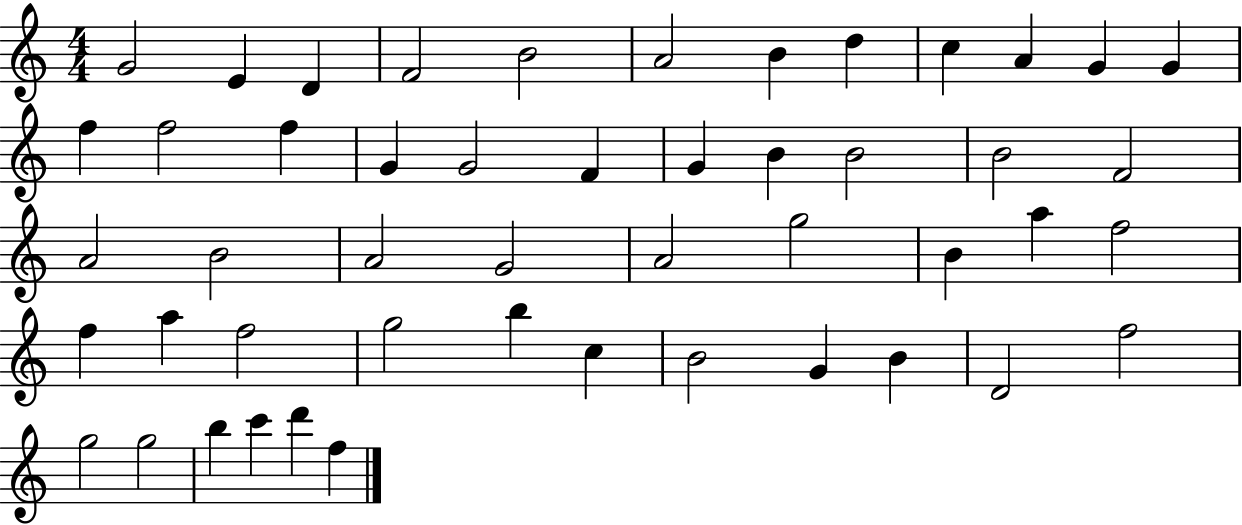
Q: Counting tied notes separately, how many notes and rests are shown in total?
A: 49